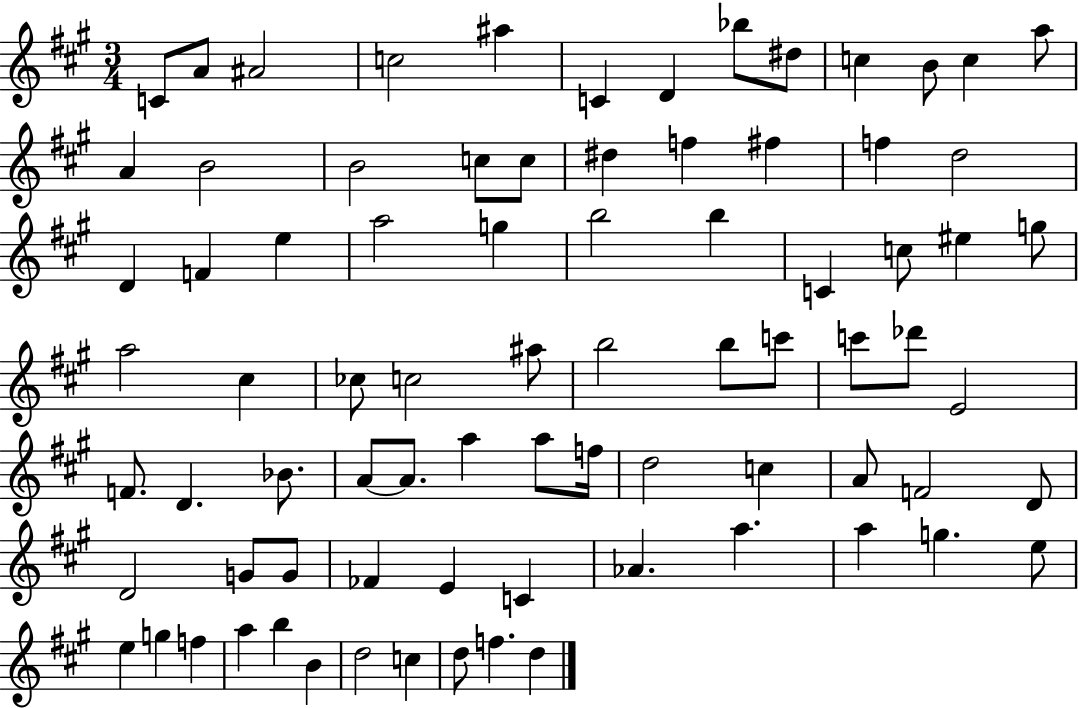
X:1
T:
M:3/4
L:1/8
K:A
=C A ^A4 | =c4 ^a2 | =C2 D2 _b ^d | =c2 B =c2 a |
A2 B4 | B4 =c =c | ^d2 =f2 ^f2 | =f2 d4 |
D2 =F2 e2 | a4 =g2 | b4 b2 | =C2 =c ^e2 =g |
a4 c2 | _c =c4 ^a | b4 b =c' | =c' _d' E4 |
=F3/2 D3 _B3/2 | A- A3/2 a2 a =f/2 | d4 =c2 | A =F4 D |
D4 =G =G | _F2 E2 =C2 | _A3 =a3 | a2 =g3 e |
e2 =g2 =f2 | a2 b2 B2 | d4 =c2 | d =f3 d2 |]